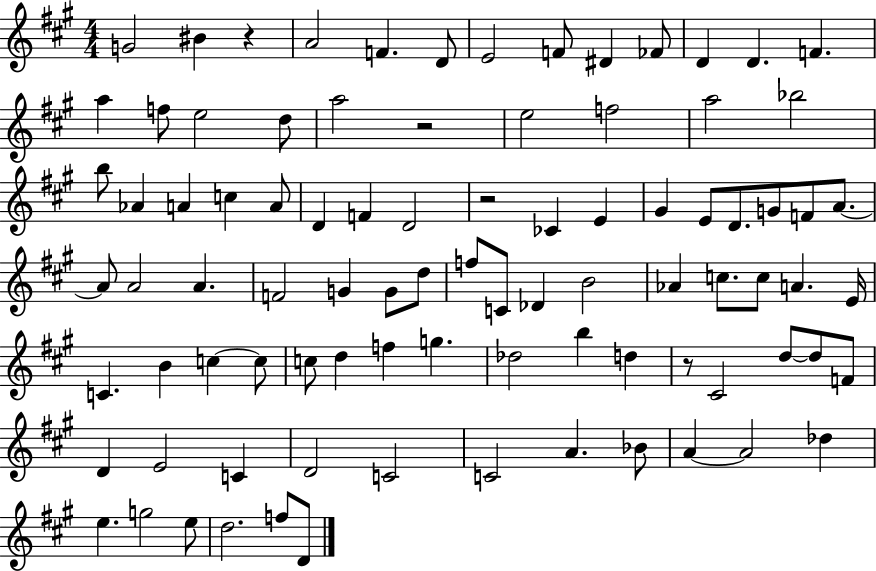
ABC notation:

X:1
T:
M:4/4
L:1/8
K:A
=G4 ^B2 z2 | A4 =F3 D | E4 =F ^D2 _F | D2 D3 =F3 |
a2 =f e4 d | a4 z4 | e4 =f4 | a4 _b4 |
b _A2 =A2 =c2 =A | D2 =F2 D4 | z4 _C2 E2 | G2 E D3/2 =G =F A3/2- |
A A4 A3 | =F4 =G2 =G d | =f =C _D2 B4 | _A2 =c3/2 =c =A3 E/2 |
=C3 B2 =c2- =c | =c d2 =f2 =g3 | _d4 b2 =d2 | z C4 d- d =F |
D2 E4 =C2 | D4 =C4 | =C4 A3 _B | A2- A4 _d2 |
e3 =g4 e | d6 =f D |]